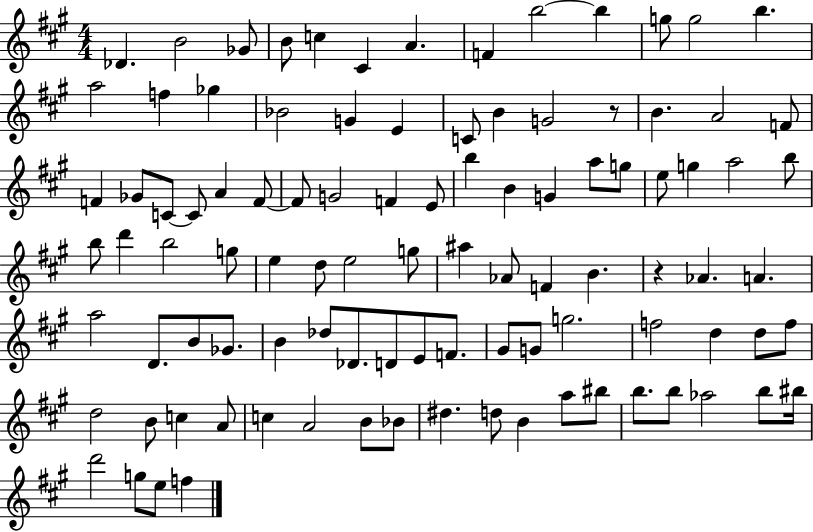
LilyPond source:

{
  \clef treble
  \numericTimeSignature
  \time 4/4
  \key a \major
  des'4. b'2 ges'8 | b'8 c''4 cis'4 a'4. | f'4 b''2~ b''4 | g''8 g''2 b''4. | \break a''2 f''4 ges''4 | bes'2 g'4 e'4 | c'8 b'4 g'2 r8 | b'4. a'2 f'8 | \break f'4 ges'8 c'8~ c'8 a'4 f'8~ | f'8 g'2 f'4 e'8 | b''4 b'4 g'4 a''8 g''8 | e''8 g''4 a''2 b''8 | \break b''8 d'''4 b''2 g''8 | e''4 d''8 e''2 g''8 | ais''4 aes'8 f'4 b'4. | r4 aes'4. a'4. | \break a''2 d'8. b'8 ges'8. | b'4 des''8 des'8. d'8 e'8 f'8. | gis'8 g'8 g''2. | f''2 d''4 d''8 f''8 | \break d''2 b'8 c''4 a'8 | c''4 a'2 b'8 bes'8 | dis''4. d''8 b'4 a''8 bis''8 | b''8. b''8 aes''2 b''8 bis''16 | \break d'''2 g''8 e''8 f''4 | \bar "|."
}